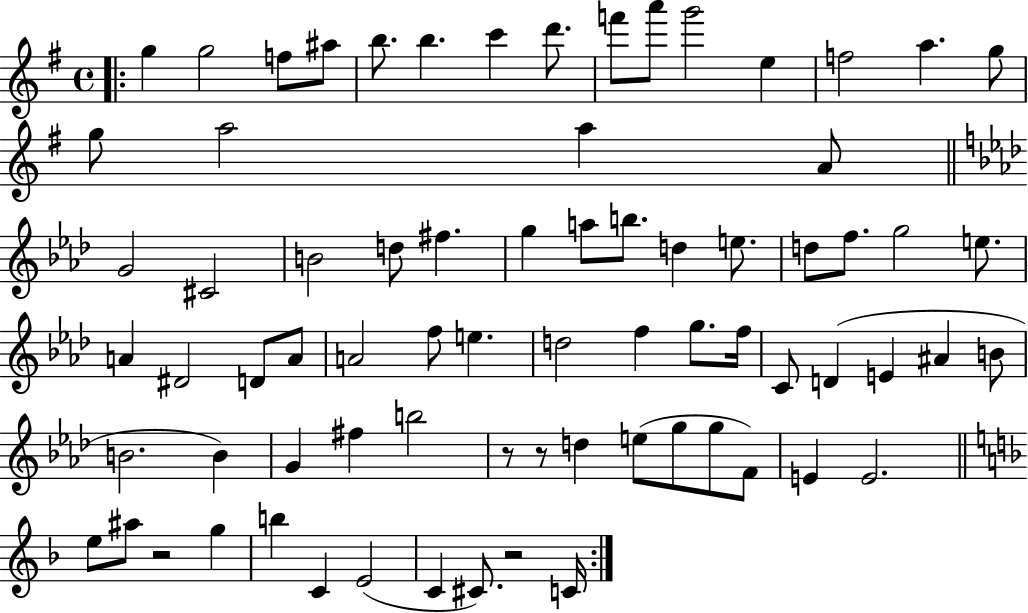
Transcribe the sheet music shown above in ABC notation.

X:1
T:
M:C
L:1/8
K:G
|: g2 g4 =f ^a | b3/2 b3 c'2 d'3/2 | =f' a' g'4 e2 | =f4 a3 g |
g a4 a2 A ||
K:Ab
G4 ^C4 | =B4 =d ^f3 | g2 =a =b3/2 =d2 =e3/2 | =d f3/2 g4 =e3/2 |
=A2 ^D4 =D =A | =A4 f =e3 | =d4 f2 g3/2 f/2 | C (=D2 =E2 ^A2 =B |
=B6 =B2) | G2 ^f2 =b4 | z z =d2 (=e g g F) | =E2 =E6 ||
K:Dm
e ^a z4 g2 | =b2 C2 (E4 | C2 ^C3/2) z4 =C/2 :|